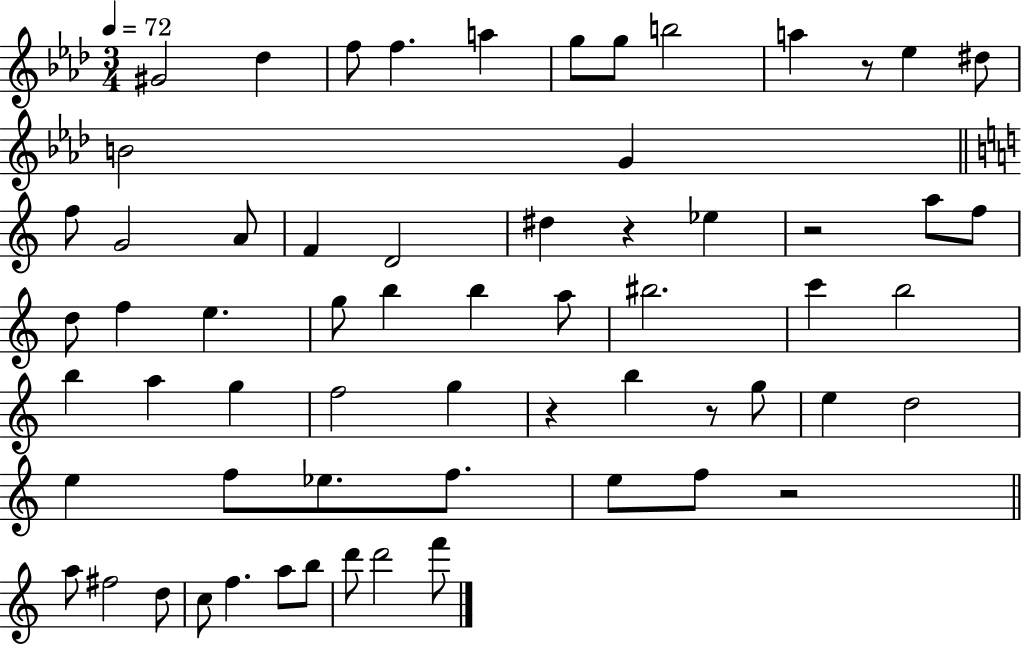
X:1
T:
M:3/4
L:1/8
Q:1/4=72
K:Ab
^G4 d2 | f f3 =a2 | g g =b4 | =a2 z e2 ^d |
=B4 G2 ||
K:Am
f G4 A | F2 D4 | ^d2 z2 _e2 | z4 a f |
d f2 e3 | g b2 b2 a | ^b6 | c'2 b4 |
b2 a2 g2 | f4 g2 | z2 b2 z g | e2 d4 |
e2 f _e3/2 f3/2 | e f z4 ||
K:C
a ^f4 d | c f3 a b | d' d'4 f' |]